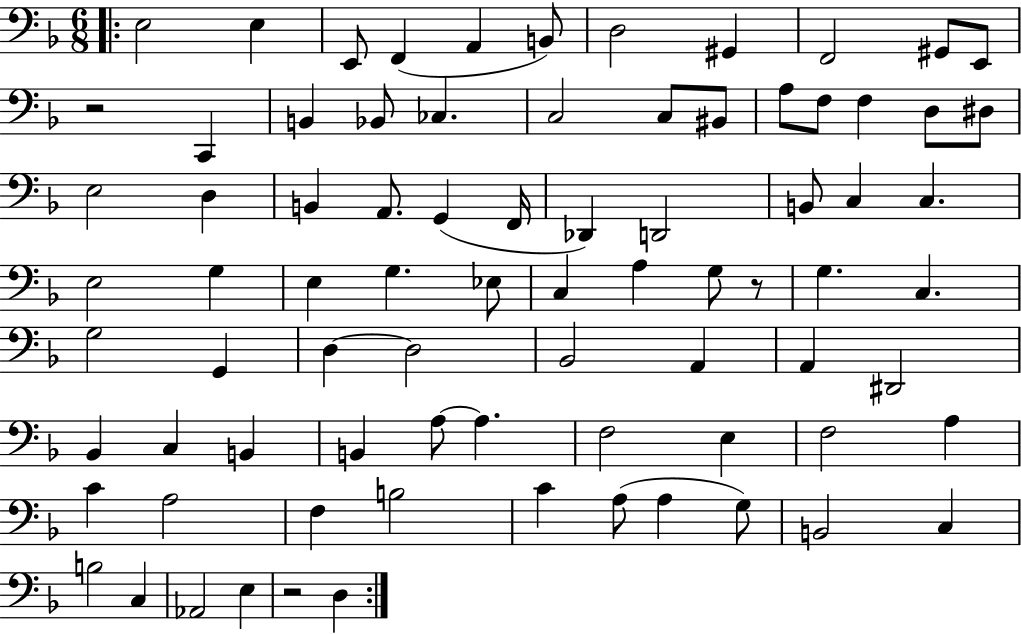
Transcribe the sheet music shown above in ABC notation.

X:1
T:
M:6/8
L:1/8
K:F clef=bass
|: E,4 E,2 | E,, (F,,2 A,,2 =B,,) | D,4 ^G,,2 | F,,4 ^G,, E,, |
z4 C,,2 | =B,,2 _B,, _C,3 | C,4 C, ^B,, | A, F, F,2 D, ^D, |
E,4 D,2 | =B,,2 A,,3/2 (G,,2 F,,/2 | _D,,2) =D,,4 | =B,, C,2 C,3 |
E,4 G,2 | E,2 G,3 _E, | C,2 A,2 G, z | G,3 C,3 |
G,4 G,,2 | D,2- D,4 | B,,4 A,,2 | A,,2 ^D,,4 |
B,,2 C,2 =B,,2 | =B,,2 A,- A,3 | F,4 E,2 | F,4 A,2 |
C2 A,4 | F,2 =B,4 | C2 (A, A,2 G,) | =B,,4 C,2 |
=B,4 C,2 | _A,,4 E,2 | z4 D,2 :|